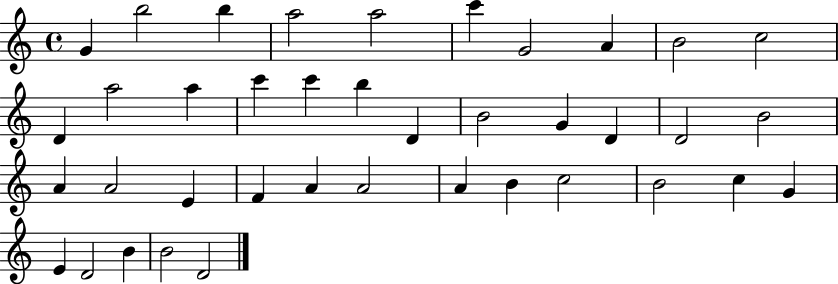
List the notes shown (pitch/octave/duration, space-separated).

G4/q B5/h B5/q A5/h A5/h C6/q G4/h A4/q B4/h C5/h D4/q A5/h A5/q C6/q C6/q B5/q D4/q B4/h G4/q D4/q D4/h B4/h A4/q A4/h E4/q F4/q A4/q A4/h A4/q B4/q C5/h B4/h C5/q G4/q E4/q D4/h B4/q B4/h D4/h